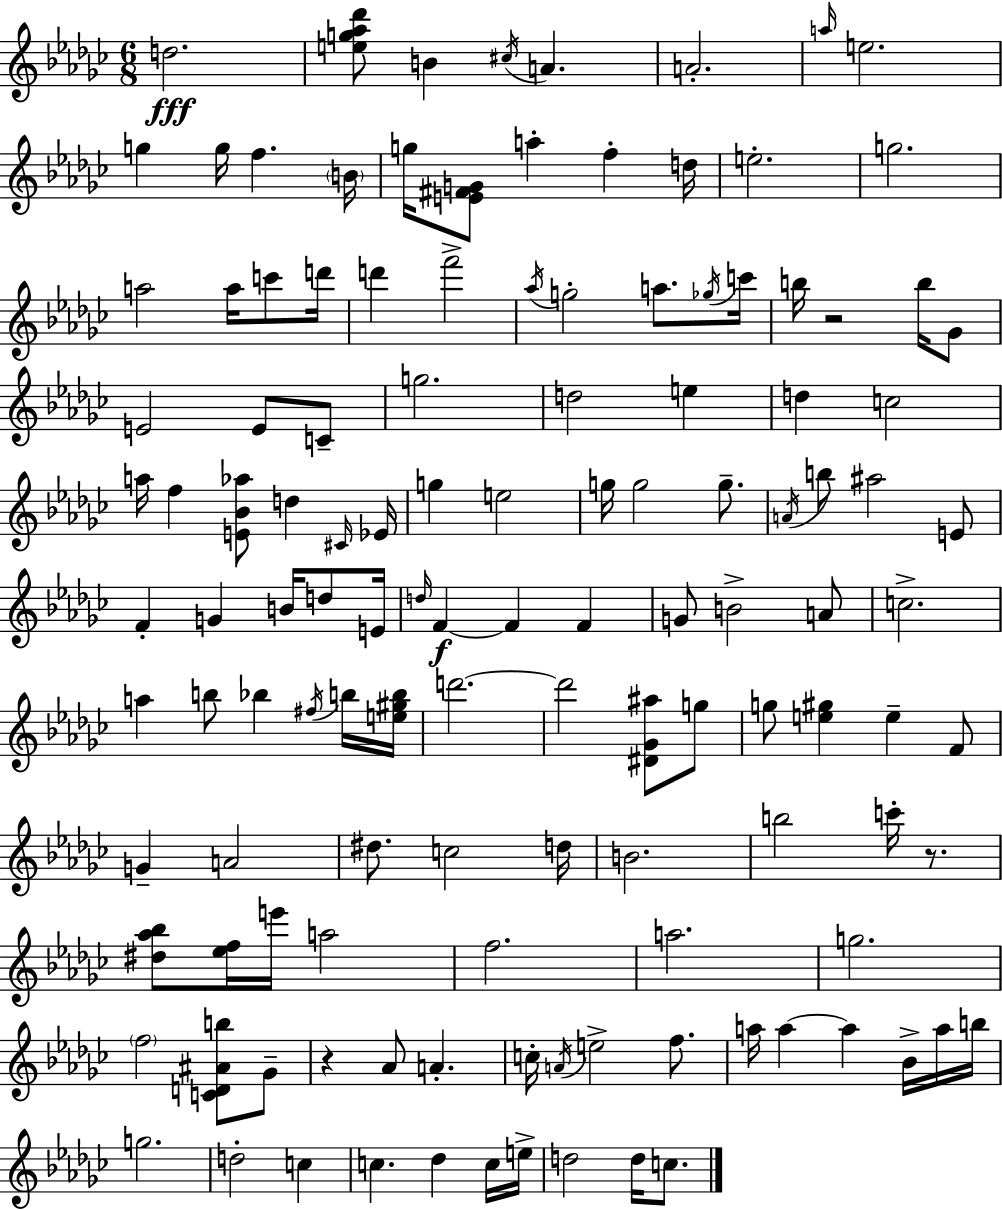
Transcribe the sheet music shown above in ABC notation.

X:1
T:
M:6/8
L:1/8
K:Ebm
!fff!=d6 | [=e=gad'] =B2 {/^c/2} =A3 | .=A6 | {=a/2} =e6 |
=g2 =g/2 f3 =B/2 | =g/2 [=E^F=G] .=a2 .=f2 =d/2 | .=e6 | =g6 |
=a4 =a/2 =c' =d'/2 | =d'2 !accent!f'4 | {/a/2} .=g4 =a3/2 {/_g/2} =c'/2 | =b/2 z4 =b/2 G |
=E4 =E !tenuto!=C | =g6 | =d4 =e2 | =d2 =c4 |
=a/2 f2 [=EB_a] =d2 {^C/2} _E/2 | =g2 =e4 | =g/2 =g4 !tenuto!=g3/2 | {/=A/2} =b ^a4 =E |
.F2 =G2 =B/2 =d =E/2 | {=d/2} !f!F2- F2 F2 | =G !accent!=B4 =A | !accent!=c6 |
=a2 =b _b2 {/^f/2} =b/2 [=e^g=b]/2 | =d'6- | =d'4 [^DG^a] =g | =g [=e^g]2 !tenuto!=e2 F |
!tenuto!=G2 =A4 | ^d3/2 =c4 =d/2 | =B6 | =b4 .=c'/2 z3/2 |
[^dab] [ef]/2 =e'/2 =a4 | f6 | =a6 | =g6 |
f4 [=C=D^A=b] !tenuto!G | z2 A .=A3 | .=c/2 {/=A/2} !accent!=e4 f3/2 | =a/2 =a2- =a2 !accent!B/2 =a/2 =b/2 |
=g6 | .=d4 =c2 | =c3 d2 =c/2 !accent!=e/2 | =d4 =d/2 =c3/2 |]